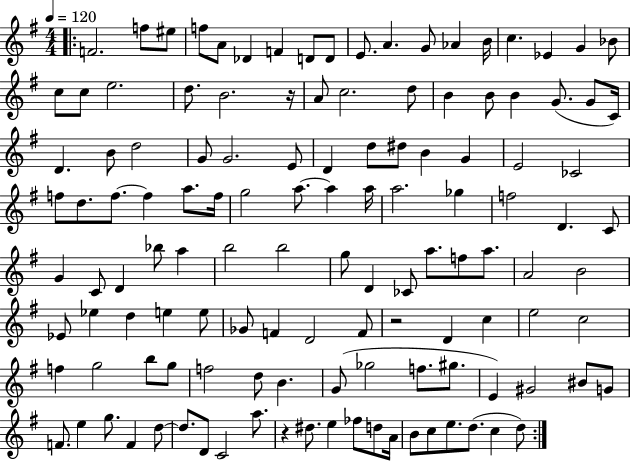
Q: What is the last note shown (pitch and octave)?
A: D5